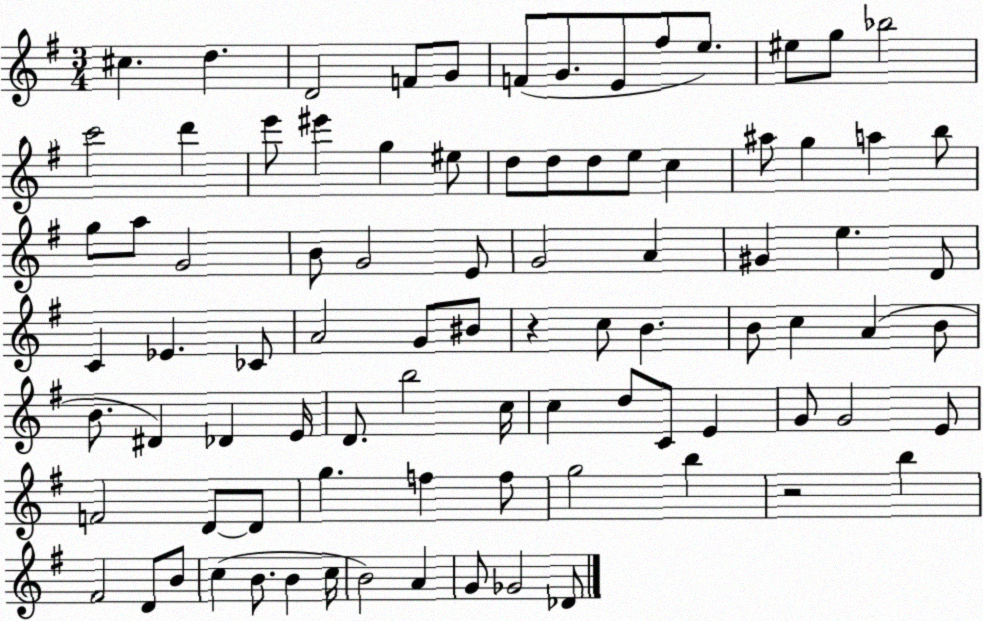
X:1
T:
M:3/4
L:1/8
K:G
^c3 d3 | D4 =F G | (=F G3/2 E ^f e3/2) | ^e g _b4 |
c'4 d'2 | e' ^e'2 g2 ^e | d d d e c2 | ^a g2 =a2 b |
g a G4 | B G4 E | G4 A2 | ^G2 e3 D |
C2 _E3 _C | A4 G ^B | z2 c B3 | B c2 (A2 B |
B3/2 ^D2) _D2 E/2 | D3/2 b4 c/2 | c2 d C E2 | G G4 E |
=F4 D- D | g3 =f2 =f | g4 b2 | z4 b2 |
F4 D B | (c2 B3/2 B2 c/2 | B4) A2 | G _G4 _D |]